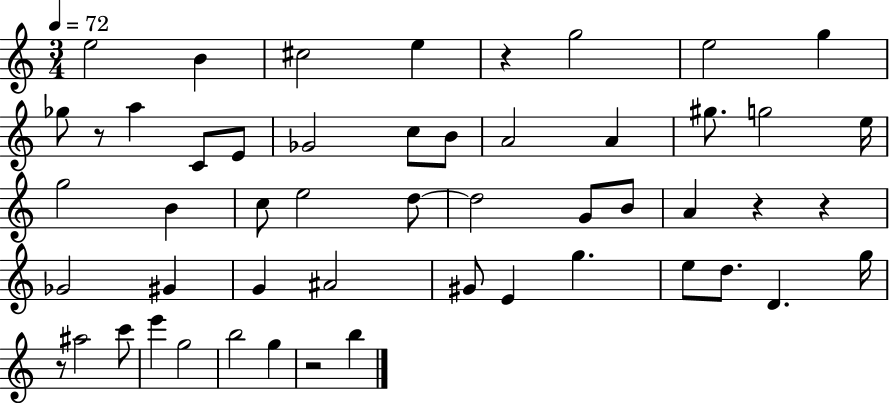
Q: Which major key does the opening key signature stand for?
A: C major